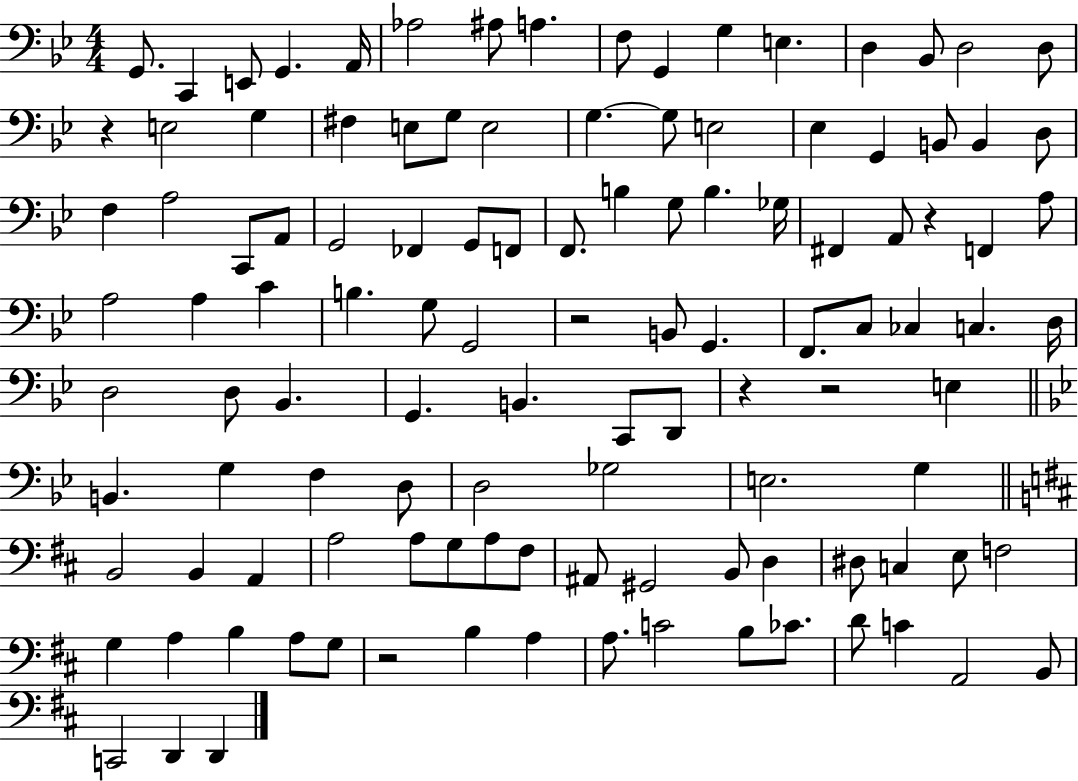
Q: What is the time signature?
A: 4/4